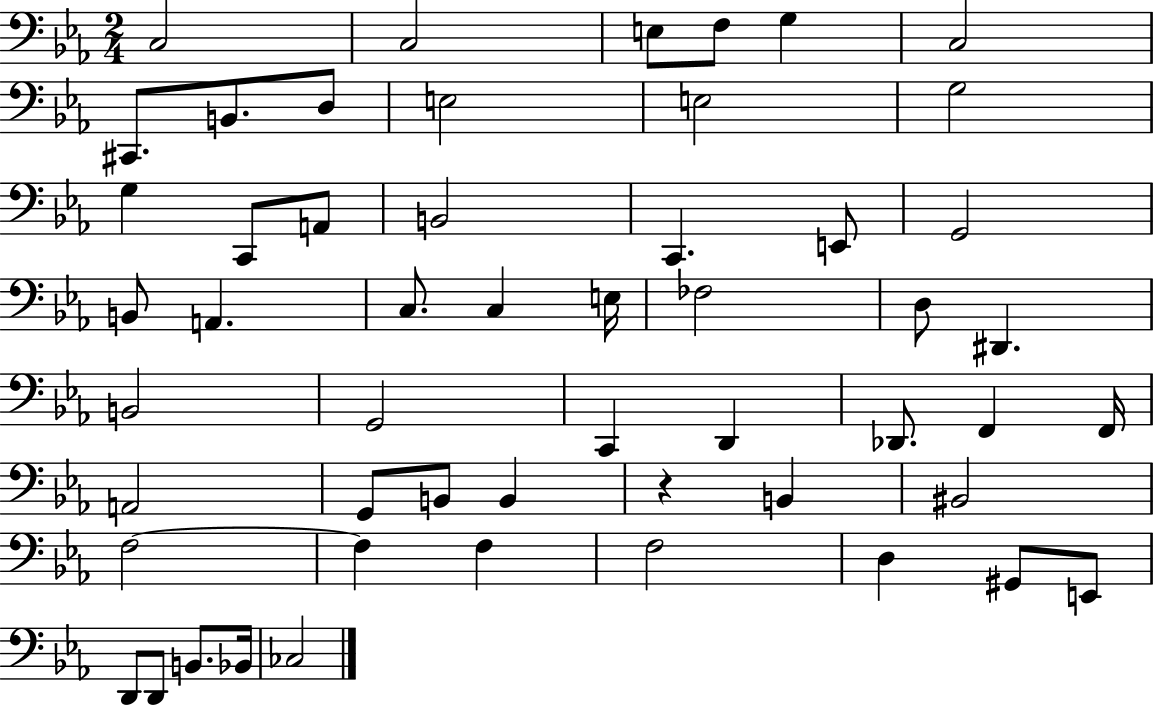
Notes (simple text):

C3/h C3/h E3/e F3/e G3/q C3/h C#2/e. B2/e. D3/e E3/h E3/h G3/h G3/q C2/e A2/e B2/h C2/q. E2/e G2/h B2/e A2/q. C3/e. C3/q E3/s Fb3/h D3/e D#2/q. B2/h G2/h C2/q D2/q Db2/e. F2/q F2/s A2/h G2/e B2/e B2/q R/q B2/q B#2/h F3/h F3/q F3/q F3/h D3/q G#2/e E2/e D2/e D2/e B2/e. Bb2/s Cb3/h